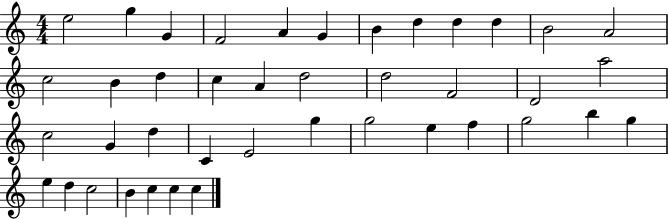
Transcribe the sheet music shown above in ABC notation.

X:1
T:
M:4/4
L:1/8
K:C
e4 g2 G2 | F4 A2 G2 | B2 d2 d2 d2 | B4 A4 |
c4 B2 d2 | c2 A2 d4 | d4 F4 | D4 a4 |
c4 G2 d2 | C2 E4 g2 | g4 e2 f2 | g4 b2 g2 |
e2 d2 c4 | B2 c2 c2 c2 |]